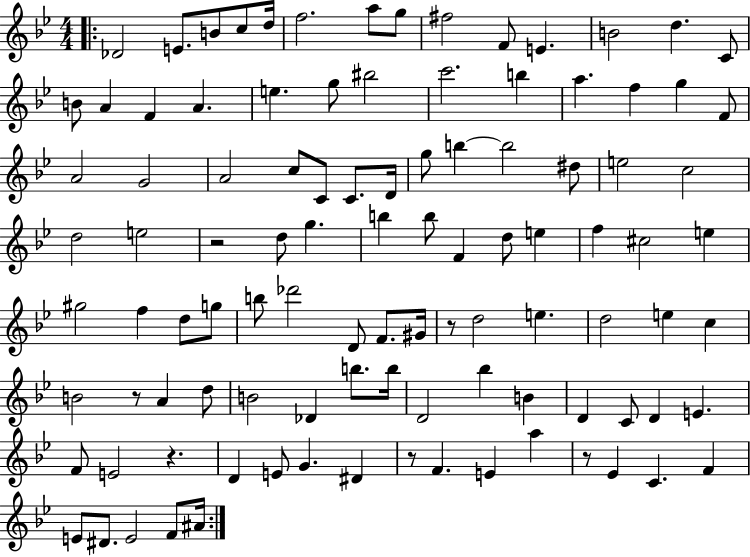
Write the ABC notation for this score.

X:1
T:
M:4/4
L:1/8
K:Bb
|: _D4 =E3/2 =B c =d/2 | f6 a g | ^f4 =F =E3 | =B4 d3 C |
=B A2 F2 A3 | =e3 g ^b4 | c'6 =b2 | a3 f2 g2 F |
A4 G4 | A4 c C C3/2 D/2 | g =b2- =b4 ^d | =e4 c4 |
d4 =e4 | z4 d g3 | =b2 =b F2 d =e2 | f2 ^c4 =e2 |
^g4 f2 d =g | =b _d'4 =D F3/2 ^G/2 | z d4 =e3 | d4 =e2 c2 |
=B4 z A2 d | =B4 _D2 =b3/2 =b/2 | D4 b2 =B2 | D2 C D2 =E3 |
F =E4 z3 | D2 =E G3 ^D2 | z F3 =E2 a2 | z E2 C3 F2 |
=E ^D3/2 =E4 F ^A/2 :|